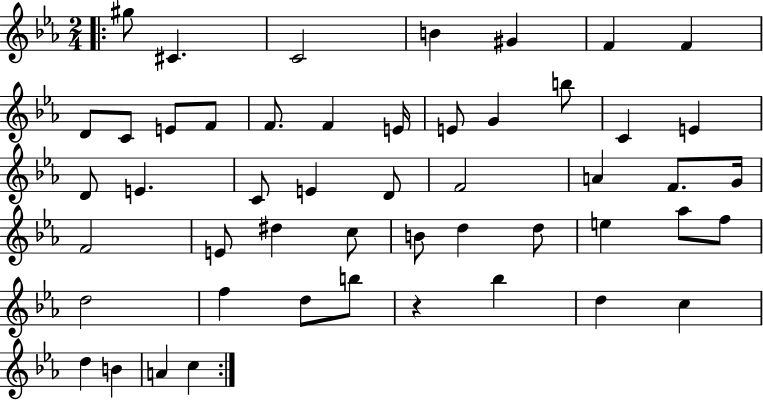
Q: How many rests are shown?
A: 1